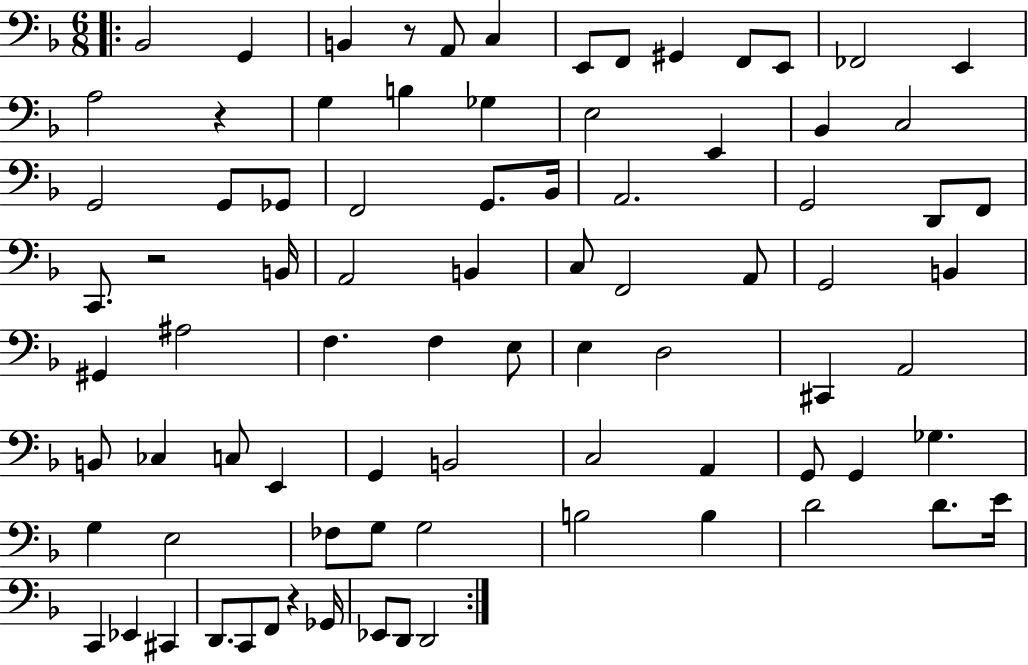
Bb2/h G2/q B2/q R/e A2/e C3/q E2/e F2/e G#2/q F2/e E2/e Fb2/h E2/q A3/h R/q G3/q B3/q Gb3/q E3/h E2/q Bb2/q C3/h G2/h G2/e Gb2/e F2/h G2/e. Bb2/s A2/h. G2/h D2/e F2/e C2/e. R/h B2/s A2/h B2/q C3/e F2/h A2/e G2/h B2/q G#2/q A#3/h F3/q. F3/q E3/e E3/q D3/h C#2/q A2/h B2/e Cb3/q C3/e E2/q G2/q B2/h C3/h A2/q G2/e G2/q Gb3/q. G3/q E3/h Fb3/e G3/e G3/h B3/h B3/q D4/h D4/e. E4/s C2/q Eb2/q C#2/q D2/e. C2/e F2/e R/q Gb2/s Eb2/e D2/e D2/h